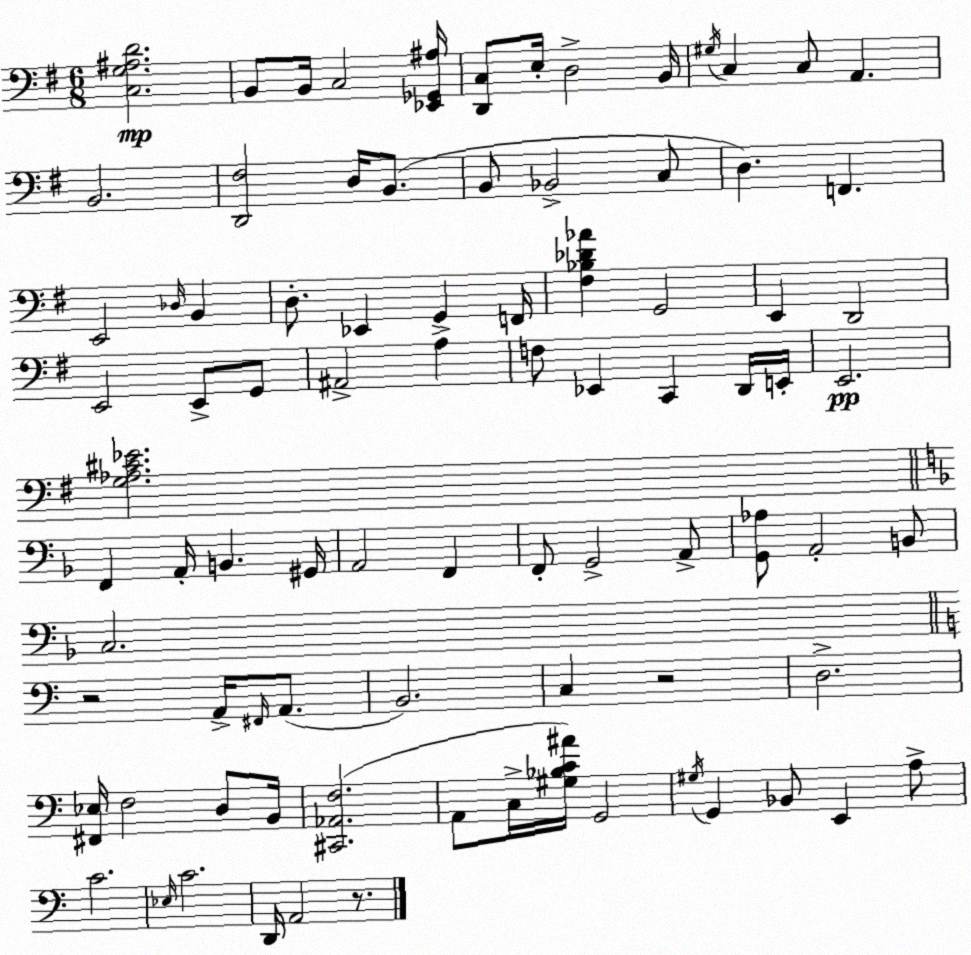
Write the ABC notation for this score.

X:1
T:
M:6/8
L:1/8
K:Em clef=bass
!mp![C,G,^A,D]6 | B,, B,,/2 C,4 [_E,,_G,,^A,]/2 | [D,,C,] .E,/2 !accent!D,4 B,,/2 | {/^G,/2} C,2 C, A,,3 |
B,,6 | [D,,F,]4 D,/2 (B,,3/2 | B,, !accent!_B,,4 C, | D,3) =F,,3 |
E,,4 {_D,/2} B,,2 | .D,3/2 _E,,2 !accent!G,,2 =F,,/2 | [F,_B,_D_A]2 G,,4 | E,,2 D,,4 |
E,,4 !accent!E,, G,, | !accent!^A,,4 =A,2 | =F, _E,,2 C,,2 D,,/2 .=E,,/2 | !pp!E,,6 |
[G,_A,^C_E]6 ||
K:F clef=bass
F,,2 .A,,/2 =B,,3 ^G,,/2 | A,,4 F,,2 | .F,, !accent!G,,4 !accent!A,, | [G,,_A,] .=A,,4 =B,, |
C,6 ||
K:C clef=bass
z4 !accent!A,,/2 {^F,,/2} (A,,3/2 | B,,6) | C,2 z4 | !accent!D,6 |
[^F,,_E,]/2 =F,4 D, B,,/2 | ([^C,,_A,,F,]6 | A,, !accent!C,/2 [^G,_B,C^A]/2) =G,,4 | {/^G,/2} =G,,2 _B,, E,,2 !accent!A, |
C6 | {_E,/2} C6 | D,,/2 A,,4 z3/2 |]